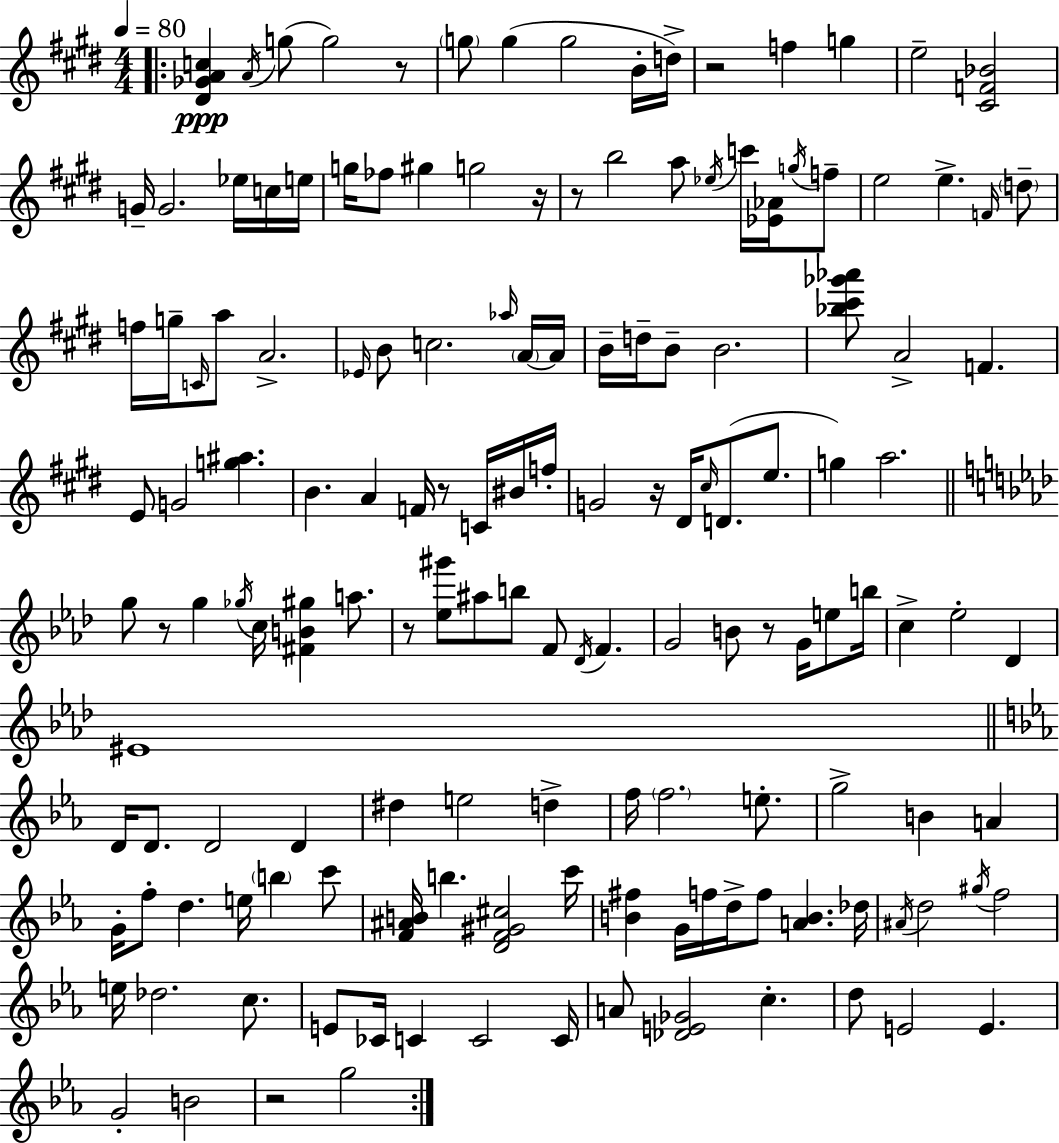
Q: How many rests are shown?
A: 10